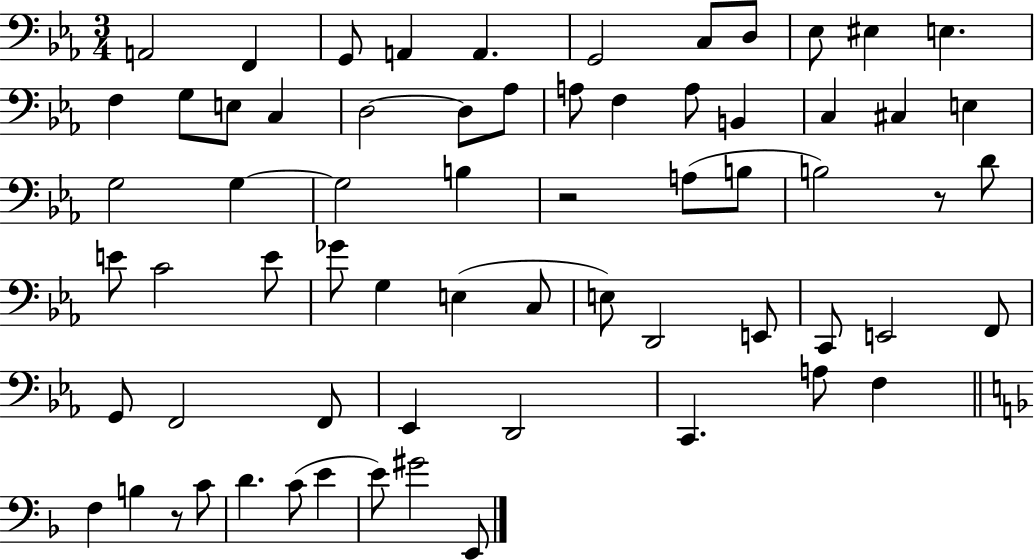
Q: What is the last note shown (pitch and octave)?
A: E2